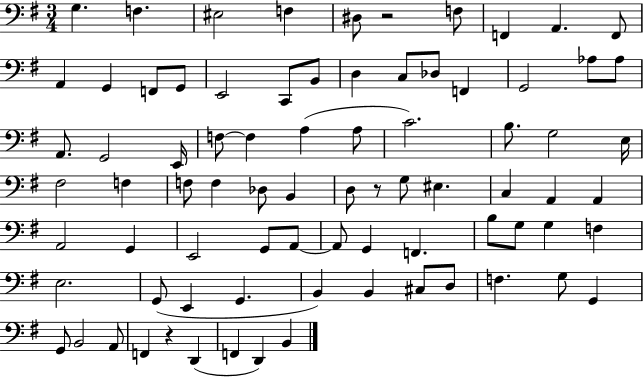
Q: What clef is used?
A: bass